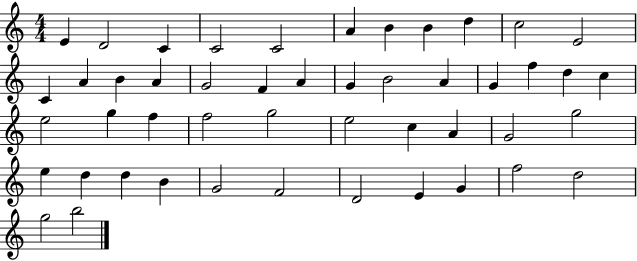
{
  \clef treble
  \numericTimeSignature
  \time 4/4
  \key c \major
  e'4 d'2 c'4 | c'2 c'2 | a'4 b'4 b'4 d''4 | c''2 e'2 | \break c'4 a'4 b'4 a'4 | g'2 f'4 a'4 | g'4 b'2 a'4 | g'4 f''4 d''4 c''4 | \break e''2 g''4 f''4 | f''2 g''2 | e''2 c''4 a'4 | g'2 g''2 | \break e''4 d''4 d''4 b'4 | g'2 f'2 | d'2 e'4 g'4 | f''2 d''2 | \break g''2 b''2 | \bar "|."
}